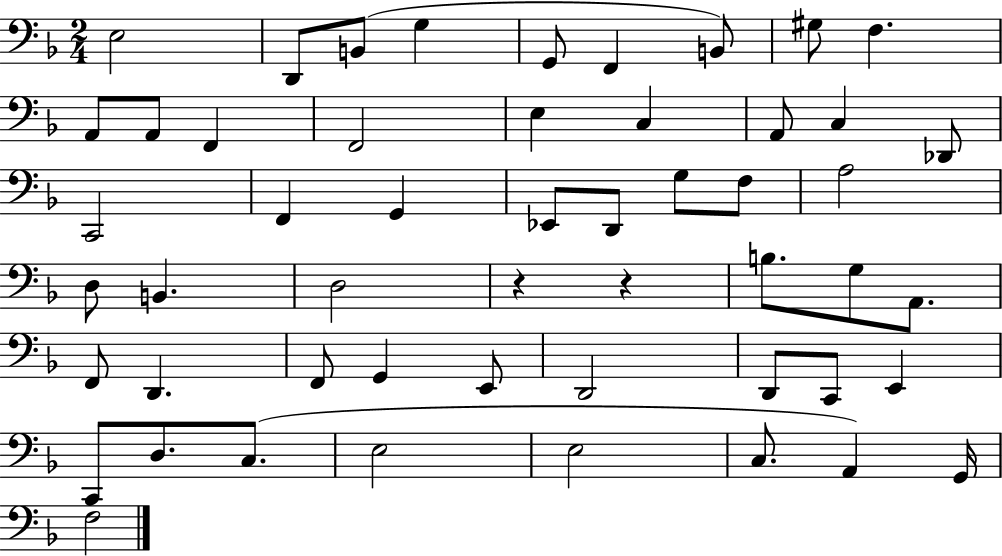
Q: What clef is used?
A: bass